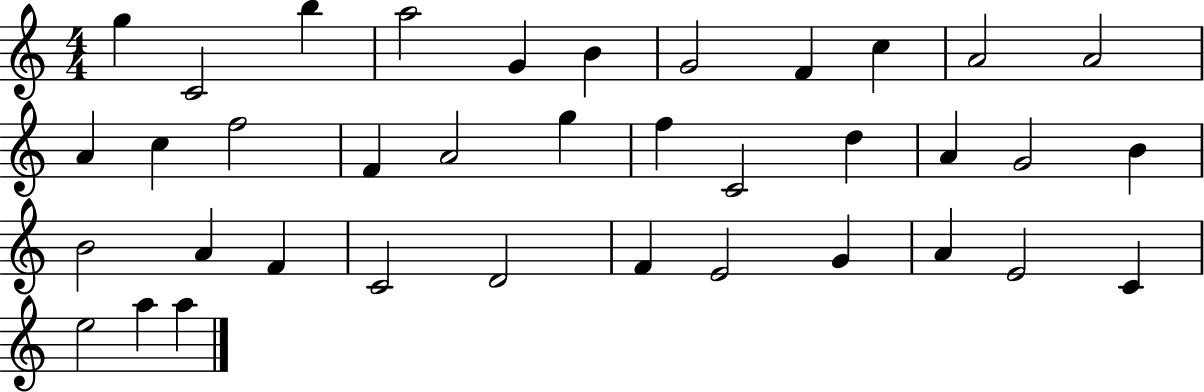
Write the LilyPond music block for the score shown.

{
  \clef treble
  \numericTimeSignature
  \time 4/4
  \key c \major
  g''4 c'2 b''4 | a''2 g'4 b'4 | g'2 f'4 c''4 | a'2 a'2 | \break a'4 c''4 f''2 | f'4 a'2 g''4 | f''4 c'2 d''4 | a'4 g'2 b'4 | \break b'2 a'4 f'4 | c'2 d'2 | f'4 e'2 g'4 | a'4 e'2 c'4 | \break e''2 a''4 a''4 | \bar "|."
}